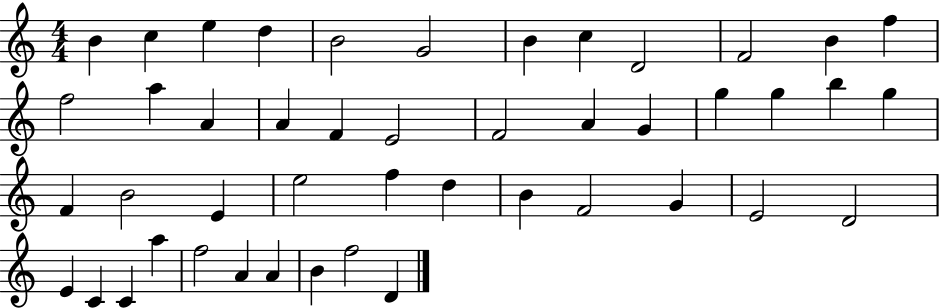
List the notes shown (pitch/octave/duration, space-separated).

B4/q C5/q E5/q D5/q B4/h G4/h B4/q C5/q D4/h F4/h B4/q F5/q F5/h A5/q A4/q A4/q F4/q E4/h F4/h A4/q G4/q G5/q G5/q B5/q G5/q F4/q B4/h E4/q E5/h F5/q D5/q B4/q F4/h G4/q E4/h D4/h E4/q C4/q C4/q A5/q F5/h A4/q A4/q B4/q F5/h D4/q